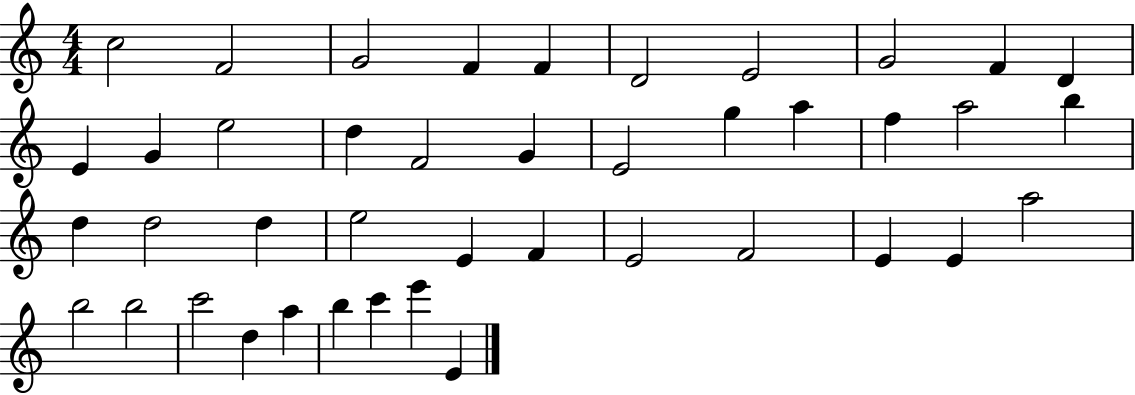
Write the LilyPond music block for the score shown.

{
  \clef treble
  \numericTimeSignature
  \time 4/4
  \key c \major
  c''2 f'2 | g'2 f'4 f'4 | d'2 e'2 | g'2 f'4 d'4 | \break e'4 g'4 e''2 | d''4 f'2 g'4 | e'2 g''4 a''4 | f''4 a''2 b''4 | \break d''4 d''2 d''4 | e''2 e'4 f'4 | e'2 f'2 | e'4 e'4 a''2 | \break b''2 b''2 | c'''2 d''4 a''4 | b''4 c'''4 e'''4 e'4 | \bar "|."
}